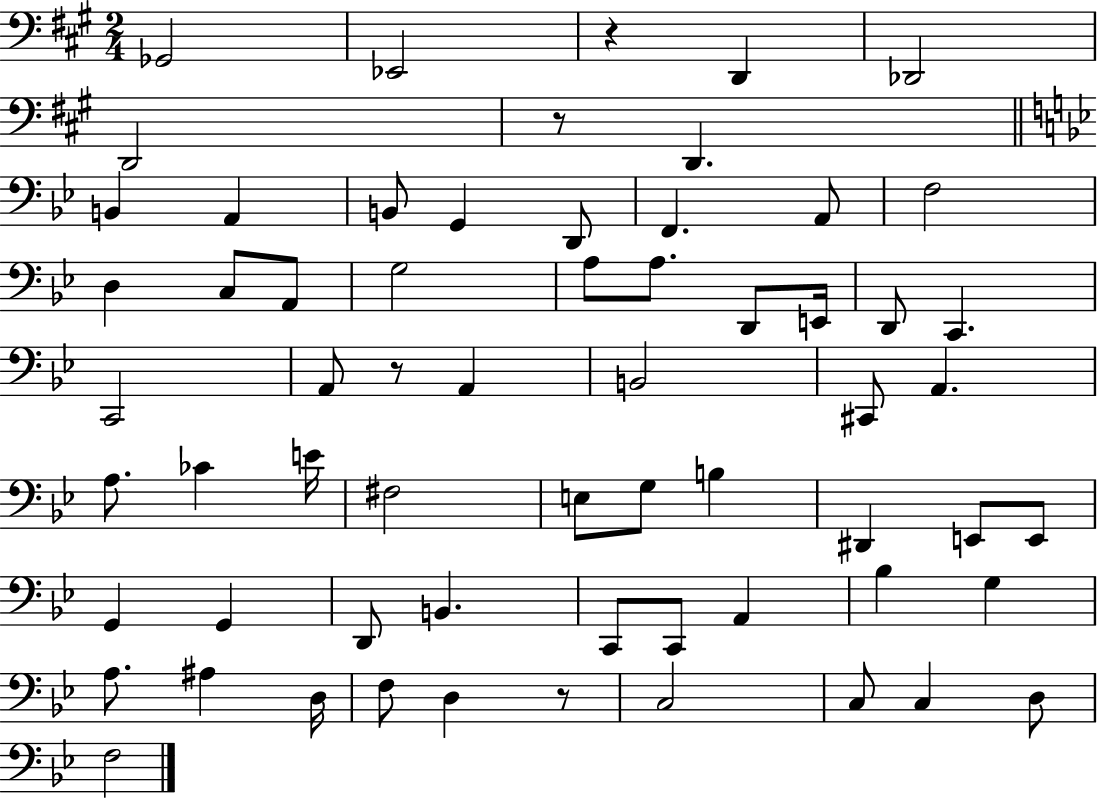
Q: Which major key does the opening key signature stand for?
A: A major